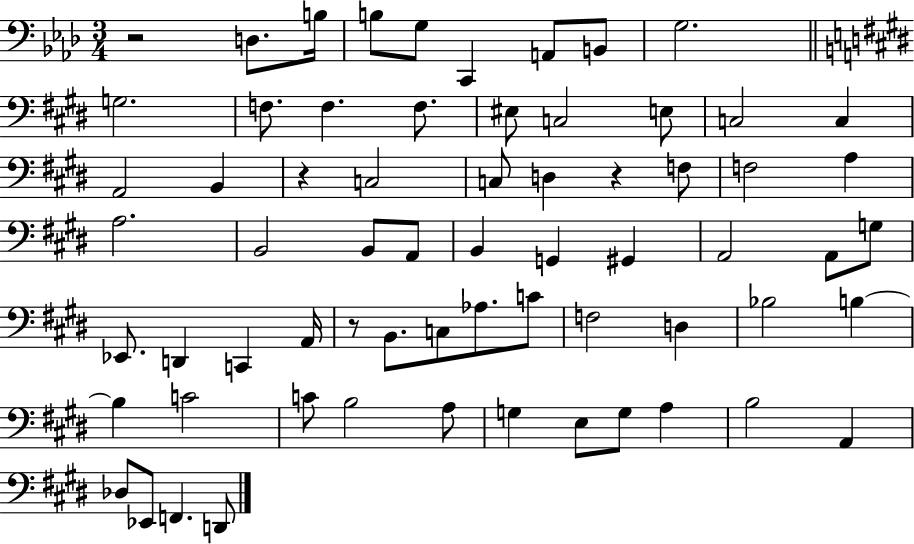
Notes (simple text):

R/h D3/e. B3/s B3/e G3/e C2/q A2/e B2/e G3/h. G3/h. F3/e. F3/q. F3/e. E#3/e C3/h E3/e C3/h C3/q A2/h B2/q R/q C3/h C3/e D3/q R/q F3/e F3/h A3/q A3/h. B2/h B2/e A2/e B2/q G2/q G#2/q A2/h A2/e G3/e Eb2/e. D2/q C2/q A2/s R/e B2/e. C3/e Ab3/e. C4/e F3/h D3/q Bb3/h B3/q B3/q C4/h C4/e B3/h A3/e G3/q E3/e G3/e A3/q B3/h A2/q Db3/e Eb2/e F2/q. D2/e